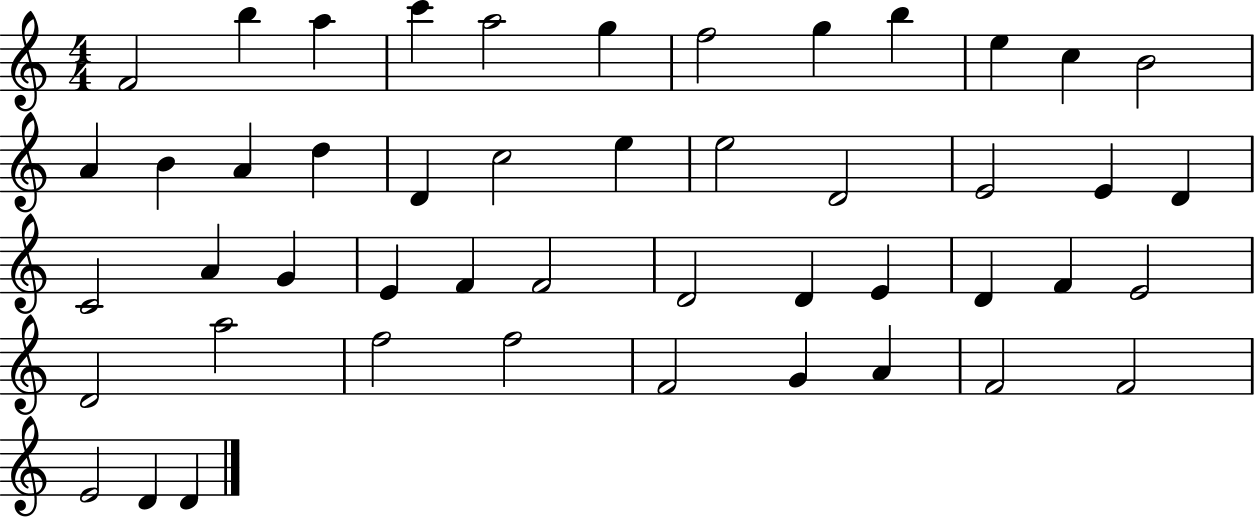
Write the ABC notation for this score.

X:1
T:
M:4/4
L:1/8
K:C
F4 b2 a2 | c'2 a4 g2 | f4 g2 b2 | e2 c2 B4 |
A2 B2 A2 d2 | D2 c4 e2 | e4 D4 | E4 E2 D2 |
C4 A2 G2 | E2 F2 F4 | D4 D2 E2 | D2 F2 E4 |
D4 a4 | f4 f4 | F4 G2 A2 | F4 F4 |
E4 D2 D2 |]